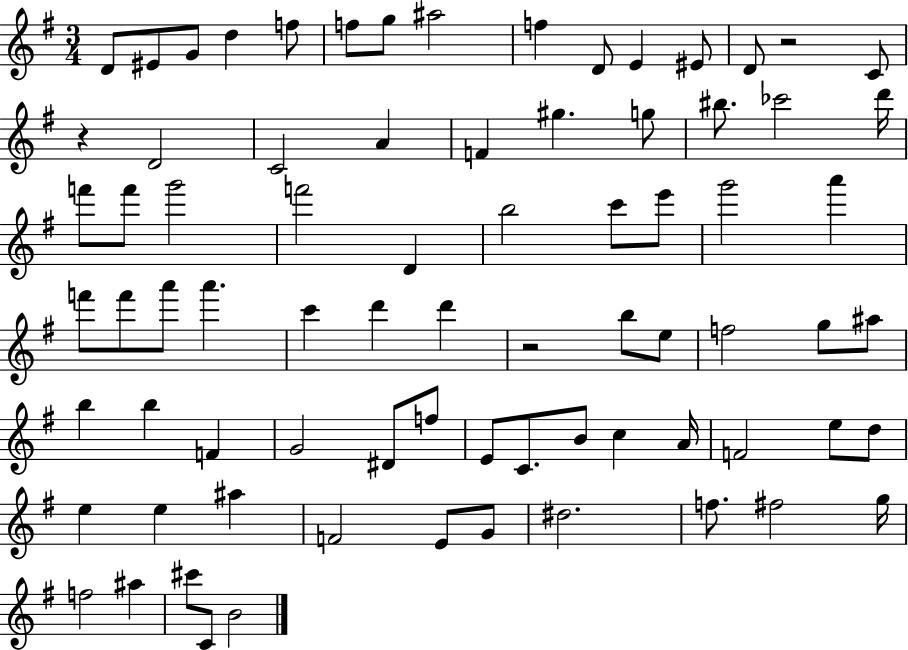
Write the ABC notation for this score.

X:1
T:
M:3/4
L:1/8
K:G
D ^E G d2 =f | =f g ^a4 | =f2 D E2 ^E | D z4 C |
z2 D4 | C4 A2 | =F2 ^g3 =g | ^b3/2 _c'4 d'/2 |
=f' =f' g'4 | =f'4 D2 | b4 c' e' | g'4 a'2 |
=f' =f' a' a'3 | c'2 d'2 d'2 | z4 b e | =f4 g ^a |
b2 b2 =F2 | G4 ^D =f | E C3/2 B c2 A/2 | =F4 e d |
e2 e2 ^a2 | =F4 E G | ^d6 | =f3/2 ^f4 g/2 |
=f4 ^a2 | ^c' =C B4 |]